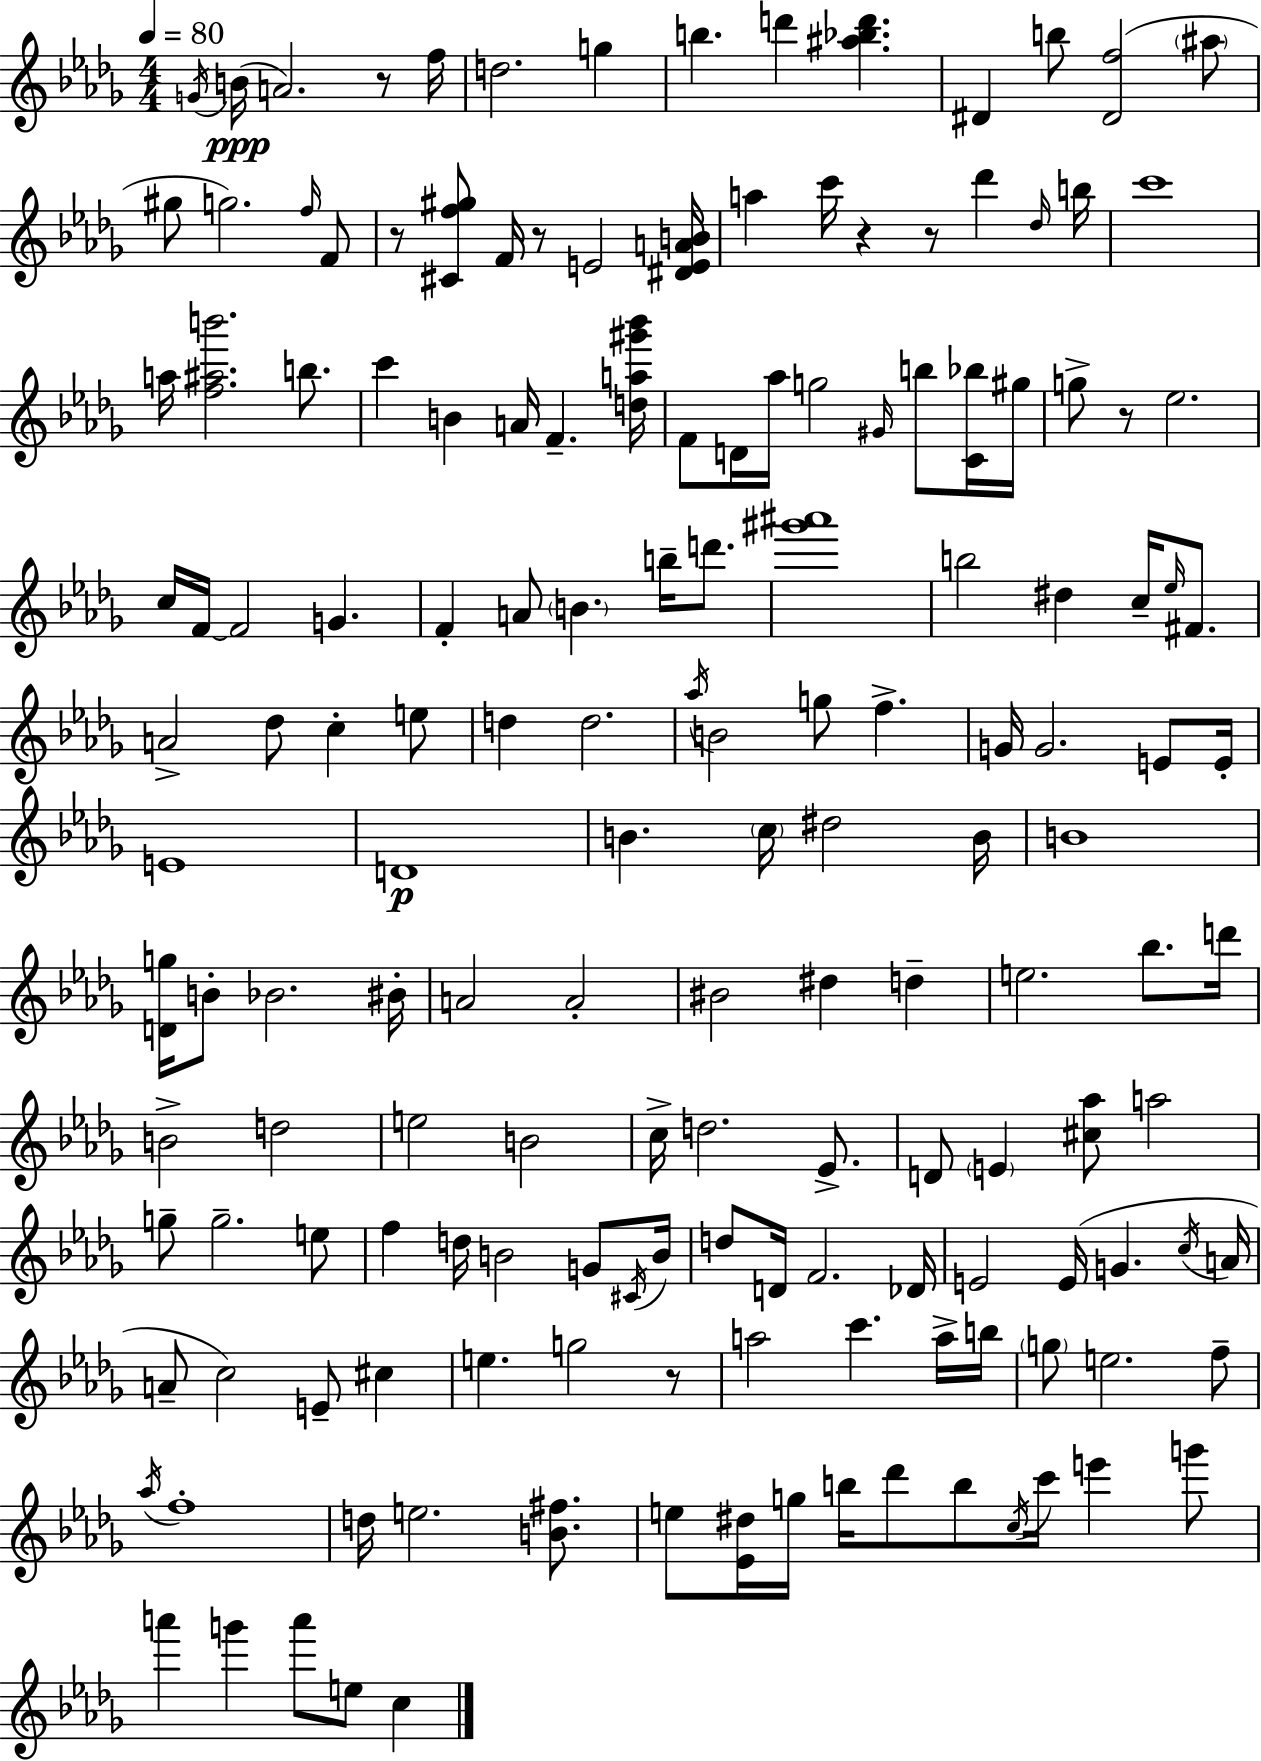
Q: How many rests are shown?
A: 7